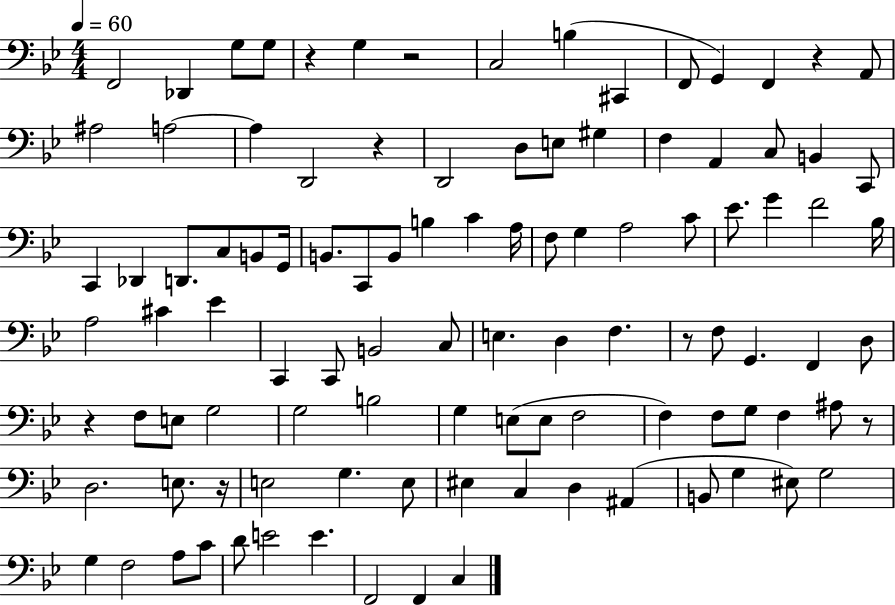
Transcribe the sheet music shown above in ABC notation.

X:1
T:
M:4/4
L:1/8
Q:1/4=60
K:Bb clef=bass
F,,4 _D,,2 G, G, | z2 G,2 z4 | C,4 (=B,2 ^C,,2 | F,, G,,2) F,,2 z2 A,, |
^A,4 =A,4- | A,2 D,,4 z2 | D,,4 D, =E, ^G,2 | F,2 A,,2 C, =B,,2 C,, |
C,,2 _D,,2 =D,,3/2 C, =B,, G,,/2 | =B,,3/2 C,, =B,, =B,2 C2 A,/2 | F, G,2 A,4 C | E3/2 G2 F4 B,/2 |
A,4 ^C2 E2 | C,,2 C,, =B,,4 C, | =E,3 D,2 F,3 | z F, G,,3 F,,2 D, |
z2 F, =E, G,4 | G,4 =B,4 | G,2 (=E, =E, F,4 | F,2) F, G, F,2 ^A, z |
D,6 =E,3/2 z/2 | =E,4 G,3 =E, | ^E,2 C,2 D,2 (^A,,2 | =B,, G,2 ^E,) G,4 |
G,2 F,4 A, C | D =E4 =E3 | F,,4 F,,2 C,2 |]